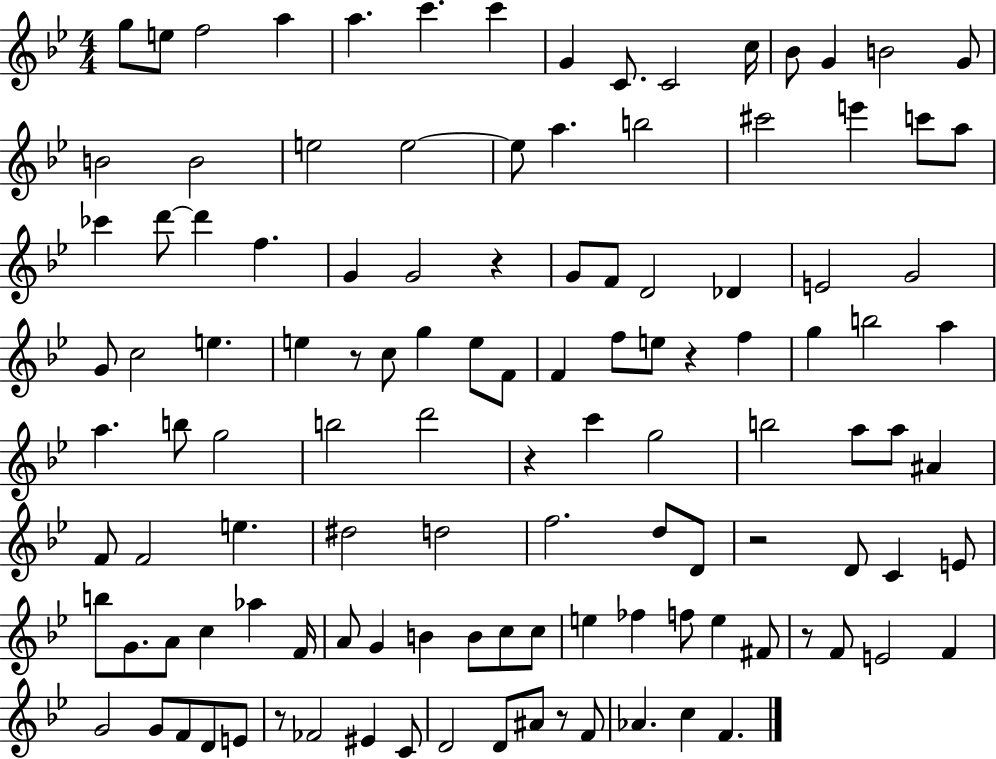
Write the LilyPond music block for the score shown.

{
  \clef treble
  \numericTimeSignature
  \time 4/4
  \key bes \major
  g''8 e''8 f''2 a''4 | a''4. c'''4. c'''4 | g'4 c'8. c'2 c''16 | bes'8 g'4 b'2 g'8 | \break b'2 b'2 | e''2 e''2~ | e''8 a''4. b''2 | cis'''2 e'''4 c'''8 a''8 | \break ces'''4 d'''8~ d'''4 f''4. | g'4 g'2 r4 | g'8 f'8 d'2 des'4 | e'2 g'2 | \break g'8 c''2 e''4. | e''4 r8 c''8 g''4 e''8 f'8 | f'4 f''8 e''8 r4 f''4 | g''4 b''2 a''4 | \break a''4. b''8 g''2 | b''2 d'''2 | r4 c'''4 g''2 | b''2 a''8 a''8 ais'4 | \break f'8 f'2 e''4. | dis''2 d''2 | f''2. d''8 d'8 | r2 d'8 c'4 e'8 | \break b''8 g'8. a'8 c''4 aes''4 f'16 | a'8 g'4 b'4 b'8 c''8 c''8 | e''4 fes''4 f''8 e''4 fis'8 | r8 f'8 e'2 f'4 | \break g'2 g'8 f'8 d'8 e'8 | r8 fes'2 eis'4 c'8 | d'2 d'8 ais'8 r8 f'8 | aes'4. c''4 f'4. | \break \bar "|."
}